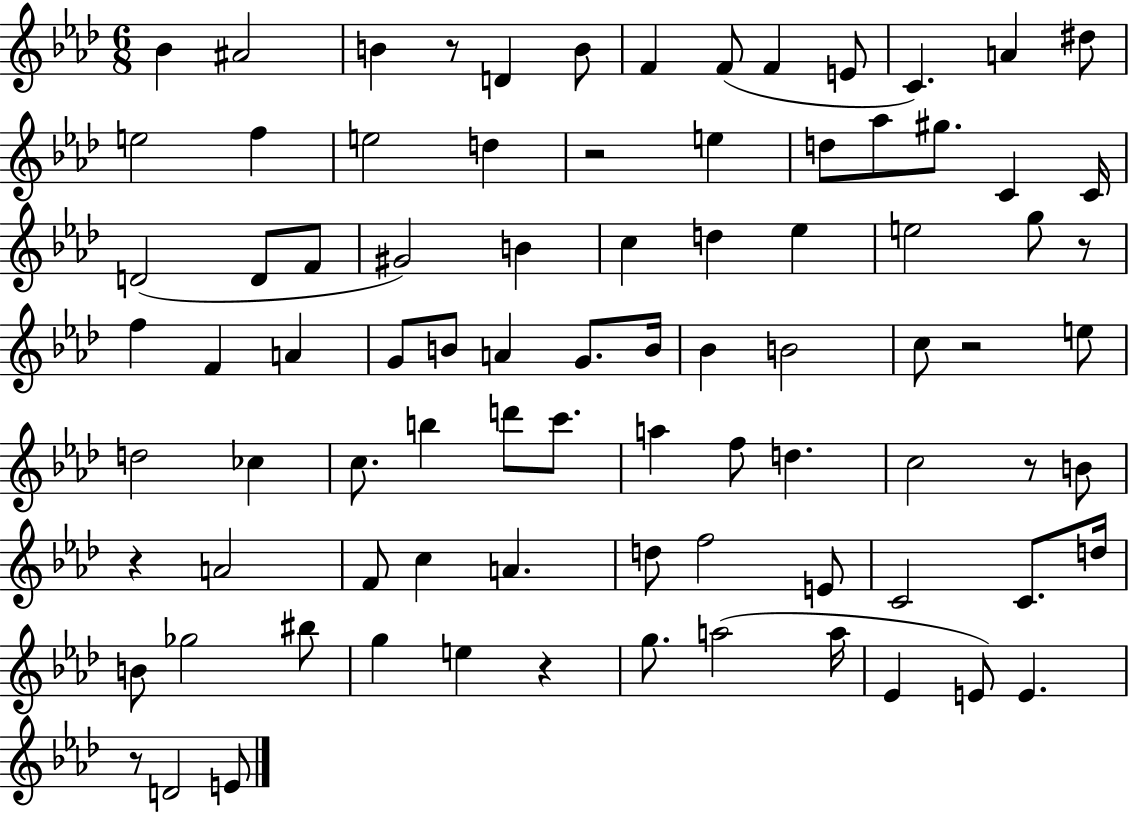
{
  \clef treble
  \numericTimeSignature
  \time 6/8
  \key aes \major
  bes'4 ais'2 | b'4 r8 d'4 b'8 | f'4 f'8( f'4 e'8 | c'4.) a'4 dis''8 | \break e''2 f''4 | e''2 d''4 | r2 e''4 | d''8 aes''8 gis''8. c'4 c'16 | \break d'2( d'8 f'8 | gis'2) b'4 | c''4 d''4 ees''4 | e''2 g''8 r8 | \break f''4 f'4 a'4 | g'8 b'8 a'4 g'8. b'16 | bes'4 b'2 | c''8 r2 e''8 | \break d''2 ces''4 | c''8. b''4 d'''8 c'''8. | a''4 f''8 d''4. | c''2 r8 b'8 | \break r4 a'2 | f'8 c''4 a'4. | d''8 f''2 e'8 | c'2 c'8. d''16 | \break b'8 ges''2 bis''8 | g''4 e''4 r4 | g''8. a''2( a''16 | ees'4 e'8) e'4. | \break r8 d'2 e'8 | \bar "|."
}